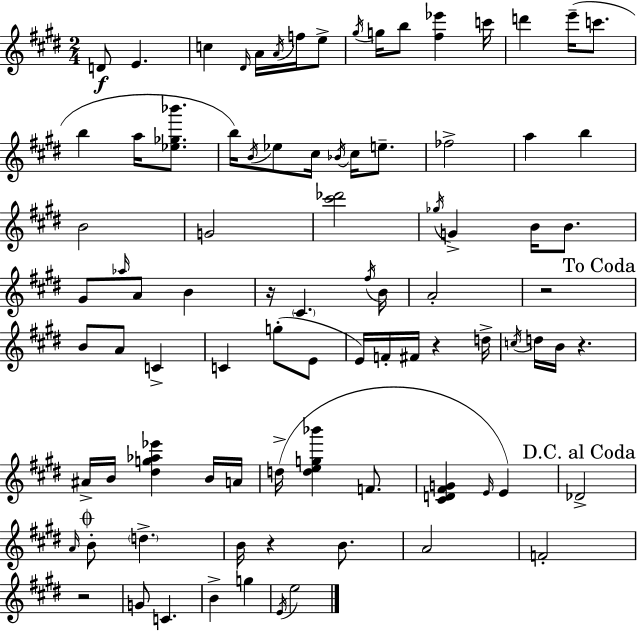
{
  \clef treble
  \numericTimeSignature
  \time 2/4
  \key e \major
  d'8\f e'4. | c''4 \grace { dis'16 } a'16 \acciaccatura { a'16 } f''16 e''8-> | \acciaccatura { gis''16 } g''16 b''8 <fis'' ees'''>4 c'''16 | d'''4 e'''16--( c'''8. | \break b''4 a''16 <ees'' ges'' bes'''>8. | b''16) \acciaccatura { b'16 } ees''8 cis''16 \acciaccatura { bes'16 } cis''16 e''8.-- | fes''2-> | a''4 b''4 | \break b'2 | g'2 | <cis''' des'''>2 | \acciaccatura { ges''16 } g'4-> b'16 b'8. | \break gis'8 \grace { aes''16 } a'8 b'4 | r16 \parenthesize cis'4. \acciaccatura { fis''16 } b'16 | a'2-. | r2 | \break \once \override Score.RehearsalMark.break-visibility = #begin-of-line-invisible \once \override Score.RehearsalMark.self-alignment-X = #RIGHT \mark "To Coda" b'8 a'8 c'4-> | c'4 g''8-.( e'8 | e'16) f'16-. fis'16 r4 d''16-> | \acciaccatura { c''16 } d''16 b'16 r4. | \break ais'16-> b'16 <dis'' g'' aes'' ees'''>4 b'16 a'16 | d''16->( <d'' e'' g'' bes'''>4 f'8. | <cis' d' fis' g'>4 \grace { e'16 }) e'4 | des'2-> | \break \once \override Score.RehearsalMark.break-visibility = #begin-of-line-invisible \once \override Score.RehearsalMark.self-alignment-X = #RIGHT \mark "D.C. al Coda" \grace { a'16 } <>^\markup { \musicglyph "scripts.coda" } b'8-. \parenthesize d''4.-> | b'16 r4 b'8. | a'2 | f'2-. | \break r2 | g'8 c'4. | b'4-> g''4 | \acciaccatura { e'16 } e''2 | \break \bar "|."
}